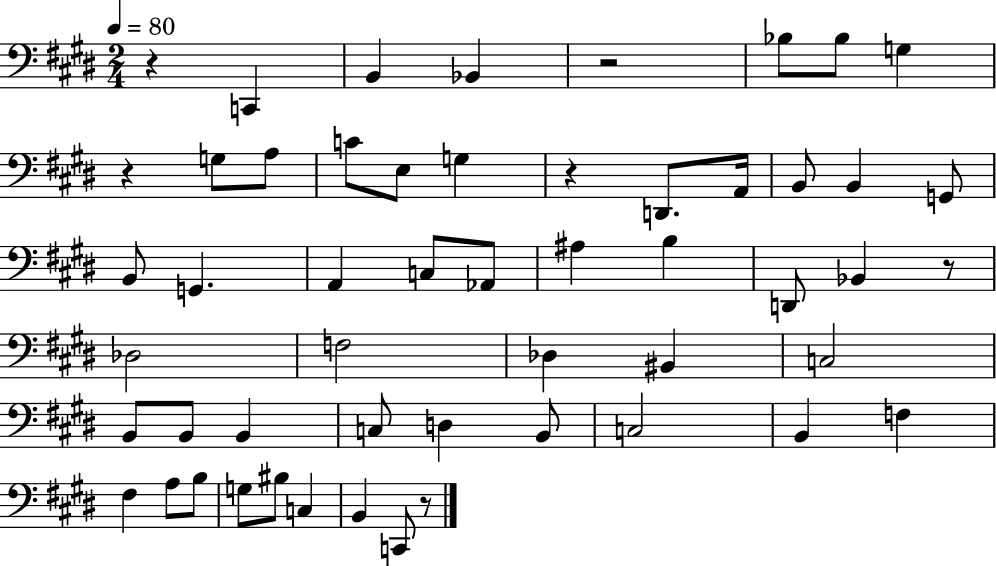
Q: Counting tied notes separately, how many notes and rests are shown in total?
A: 53